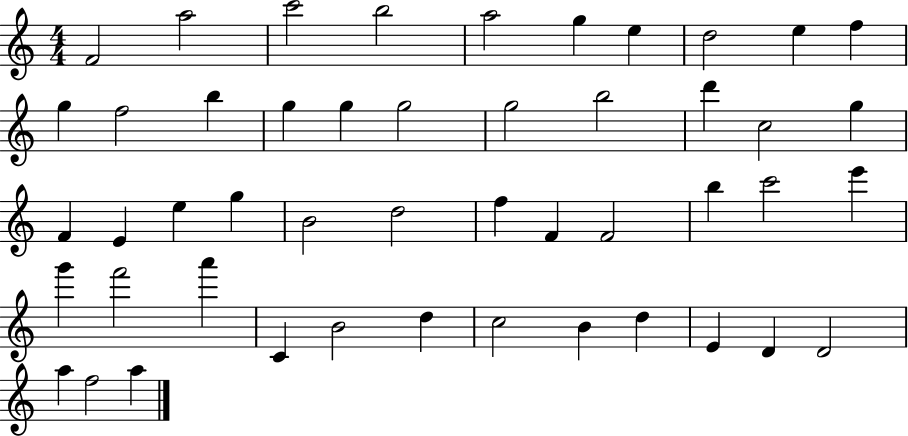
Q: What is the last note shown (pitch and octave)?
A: A5